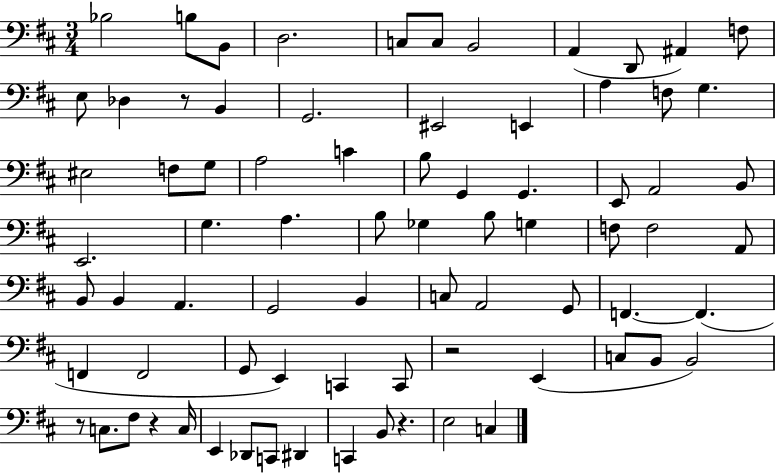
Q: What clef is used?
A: bass